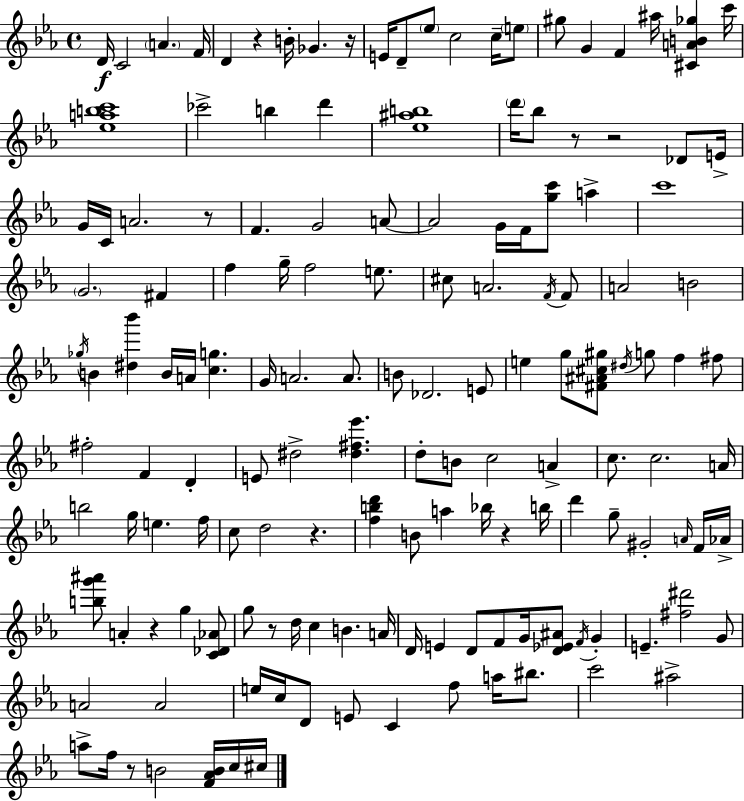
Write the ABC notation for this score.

X:1
T:
M:C
L:1/8
K:Cm
!f!D/2 C4 =A3 F/2 | D2 z2 .=B/2 _G3 z/2 | =E/2 !tenuto!D _e c4 !tenuto!c/2 =e | ^g =G2 F2 ^a/2 [^C=A=B_g]2 =c'/2 |
[e=a=bc']8 | !accent!_c'4 =b2 d'2 | [e^a=b]8 | d'/2 b z z4 _D !accent!=E/2 |
G/2 C/2 =A6 z | F3 G4 =A- | =A4 G/2 F/2 [gc'] !accent!=a2 | c'8 |
G6 ^F2 | f2 !tenuto!g/2 f4 =e3/2 | ^c =A6 {/F/2} F | =A4 =B4 |
{/_g/2} =B2 [^d_b']2 =B/2 =A/2 [c=g]3 | G/2 =A6 =A3/2 | =B _D6 =E | =e2 g [^F^A^c^g] {/^d/2} =g =f2 ^f |
.^f4 =F2 .D2 | =E !accent!^d4 [^d^f_e']3 | .d =B c4 !accent!=A2 | c3/2 c6 =A/2 |
=b4 g/2 =e3 f/2 | c d4 z3 | [f=bd']2 =B =a2 _b/2 z2 =b/2 | d'2 !tenuto!g .^G4 {=A/2} F/2 !accent!_A/2 |
[=bg'^a'] .=A2 z2 g2 [C_D_A] | g z d/2 c2 =B3 =A/2 | D/2 =E2 D F G/2 [D_E^A] {/F/2} .G2 | !tenuto!=E3 [^f^d']4 G |
=A4 =A4 | =e/2 c/2 D =E C2 f =a/2 ^b3/2 | c'4 !accent!^a4 | !accent!=a f/2 z =B4 [F_A=B]/2 c/2 ^c/2 |]